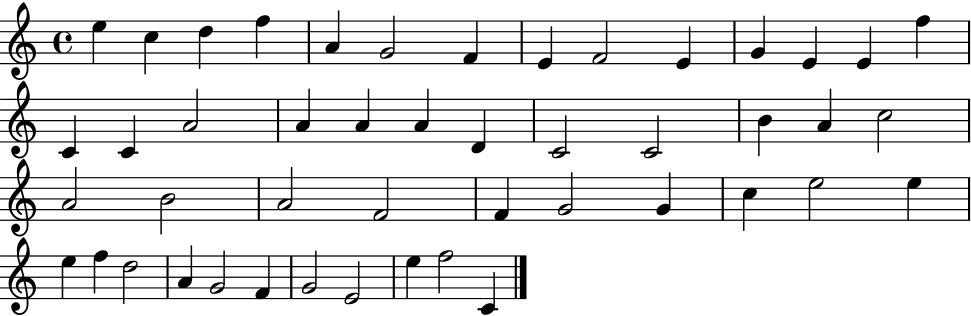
{
  \clef treble
  \time 4/4
  \defaultTimeSignature
  \key c \major
  e''4 c''4 d''4 f''4 | a'4 g'2 f'4 | e'4 f'2 e'4 | g'4 e'4 e'4 f''4 | \break c'4 c'4 a'2 | a'4 a'4 a'4 d'4 | c'2 c'2 | b'4 a'4 c''2 | \break a'2 b'2 | a'2 f'2 | f'4 g'2 g'4 | c''4 e''2 e''4 | \break e''4 f''4 d''2 | a'4 g'2 f'4 | g'2 e'2 | e''4 f''2 c'4 | \break \bar "|."
}